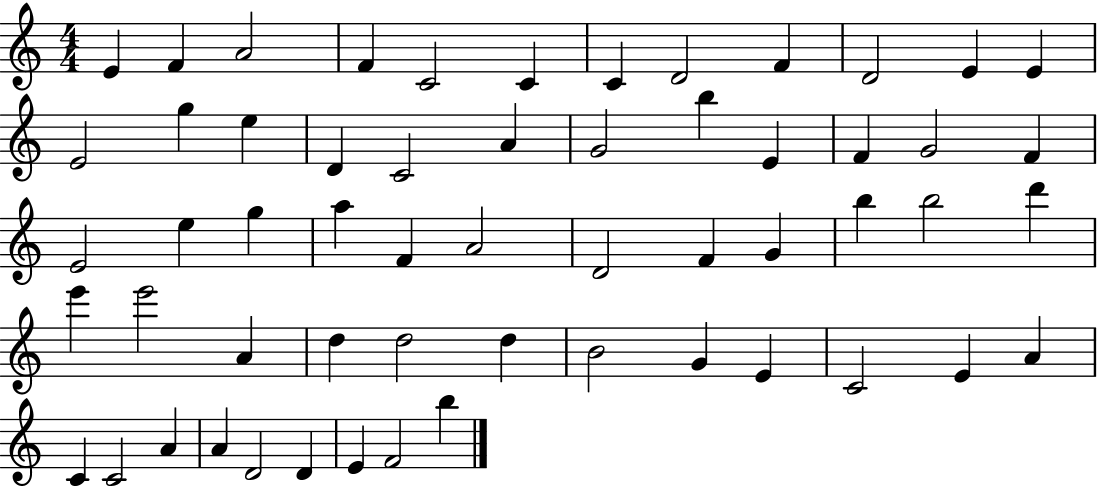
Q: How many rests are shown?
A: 0